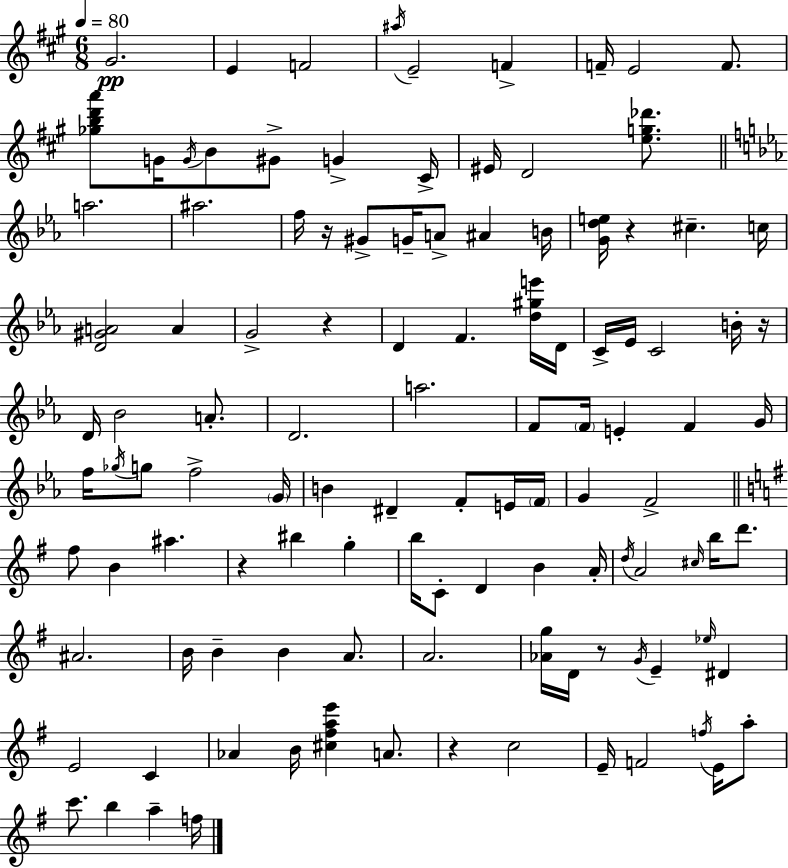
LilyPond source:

{
  \clef treble
  \numericTimeSignature
  \time 6/8
  \key a \major
  \tempo 4 = 80
  gis'2.\pp | e'4 f'2 | \acciaccatura { ais''16 } e'2-- f'4-> | f'16-- e'2 f'8. | \break <ges'' b'' d''' a'''>8 g'16 \acciaccatura { g'16 } b'8 gis'8-> g'4-> cis'16-> | eis'16 d'2 <e'' g'' des'''>8. | \bar "||" \break \key ees \major a''2. | ais''2. | f''16 r16 gis'8-> g'16-- a'8-> ais'4 b'16 | <g' d'' e''>16 r4 cis''4.-- c''16 | \break <d' gis' a'>2 a'4 | g'2-> r4 | d'4 f'4. <d'' gis'' e'''>16 d'16 | c'16-> ees'16 c'2 b'16-. r16 | \break d'16 bes'2 a'8.-. | d'2. | a''2. | f'8 \parenthesize f'16 e'4-. f'4 g'16 | \break f''16 \acciaccatura { ges''16 } g''8 f''2-> \parenthesize g'16 | b'4 dis'4-- f'8-. e'16 \parenthesize f'16 | g'4 f'2-> | \bar "||" \break \key e \minor fis''8 b'4 ais''4. | r4 bis''4 g''4-. | b''16 c'8-. d'4 b'4 a'16-. | \acciaccatura { d''16 } a'2 \grace { cis''16 } b''16 d'''8. | \break ais'2. | b'16 b'4-- b'4 a'8. | a'2. | <aes' g''>16 d'16 r8 \acciaccatura { g'16 } e'4-- \grace { ees''16 } dis'4 | \break e'2 c'4 | aes'4 b'16 <cis'' fis'' a'' e'''>4 a'8. | r4 c''2 | e'16-- f'2 \acciaccatura { f''16 } e'16 a''8-. | \break c'''8. b''4 a''4-- f''16 | \bar "|."
}